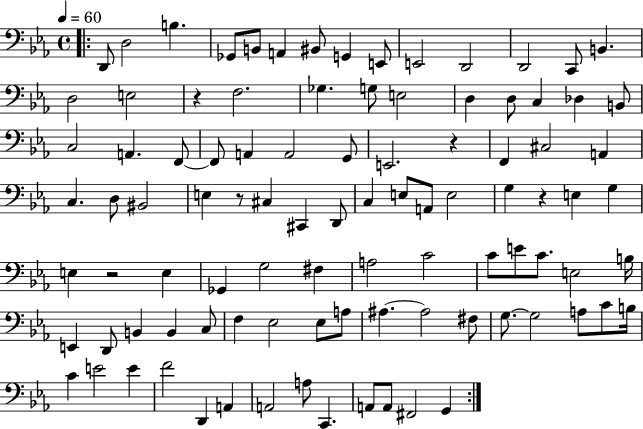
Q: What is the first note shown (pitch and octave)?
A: D2